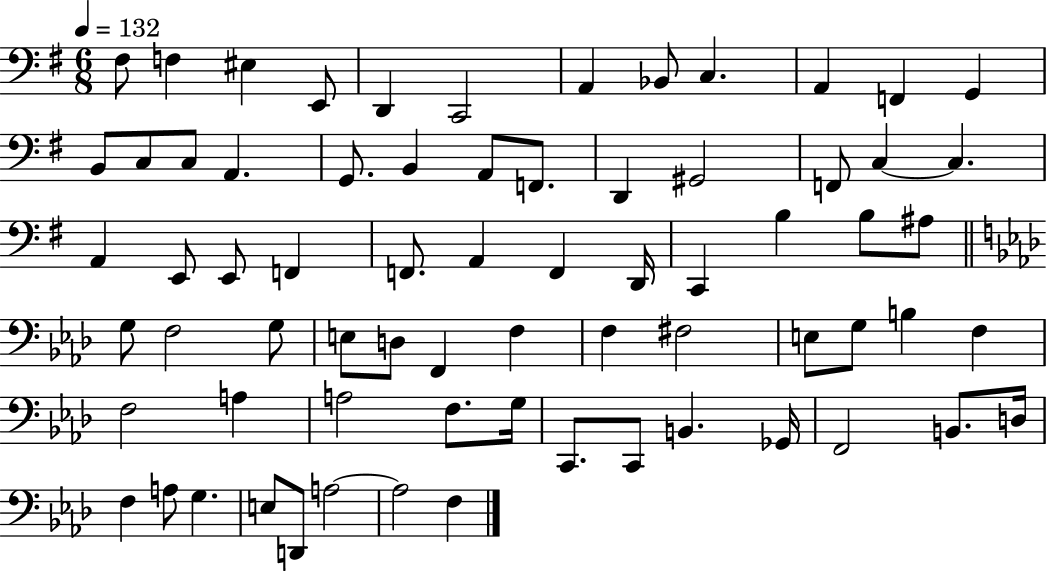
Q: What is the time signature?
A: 6/8